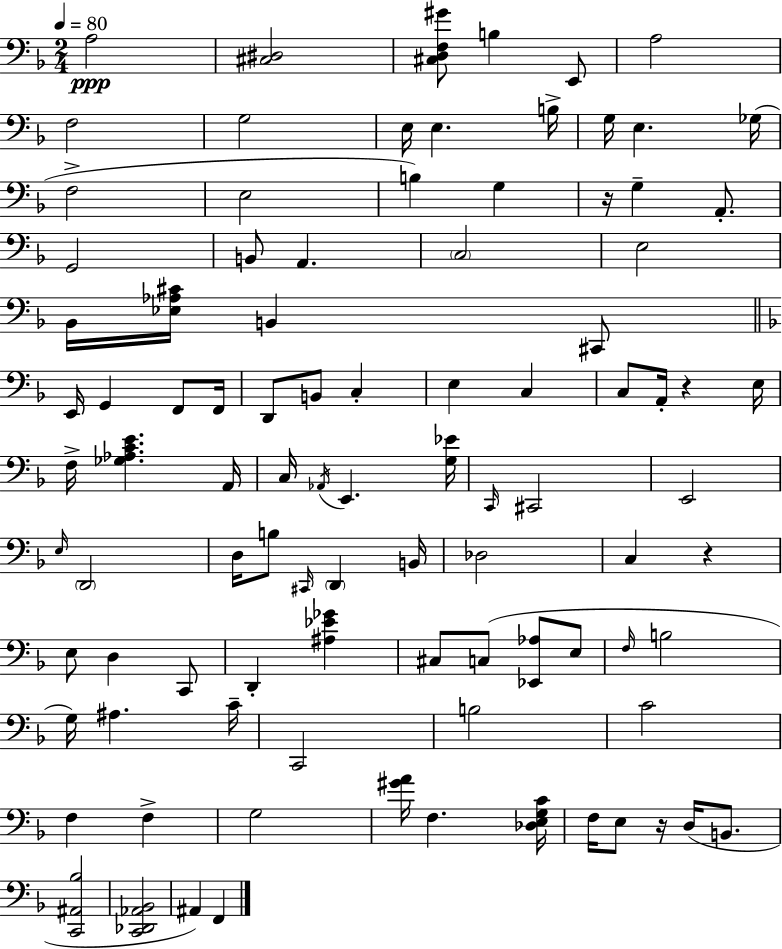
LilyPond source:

{
  \clef bass
  \numericTimeSignature
  \time 2/4
  \key d \minor
  \tempo 4 = 80
  a2\ppp | <cis dis>2 | <cis d f gis'>8 b4 e,8 | a2 | \break f2 | g2 | e16 e4. b16-> | g16 e4. ges16( | \break f2-> | e2 | b4) g4 | r16 g4-- a,8.-. | \break g,2 | b,8 a,4. | \parenthesize c2 | e2 | \break bes,16 <ees aes cis'>16 b,4 cis,8 | \bar "||" \break \key d \minor e,16 g,4 f,8 f,16 | d,8 b,8 c4-. | e4 c4 | c8 a,16-. r4 e16 | \break f16-> <ges aes c' e'>4. a,16 | c16 \acciaccatura { aes,16 } e,4. <g ees'>16 | \grace { c,16 } cis,2 | e,2 | \break \grace { e16 } \parenthesize d,2 | d16 b8 \grace { cis,16 } \parenthesize d,4 b,16 | des2 | c4 r4 | \break e8 d4 c,8 | d,4-. <ais ees' ges'>4 | cis8 c8( <ees, aes>8 e8 | \grace { f16 } b2 | \break g16) ais4. c'16-- | c,2 | b2 | c'2 | \break f4 f4-> | g2 | <gis' a'>16 f4. <des e g c'>16 | f16 e8 r16 d16( b,8. | \break <c, ais, bes>2 | <c, des, aes, bes,>2 | ais,4) f,4 | \bar "|."
}